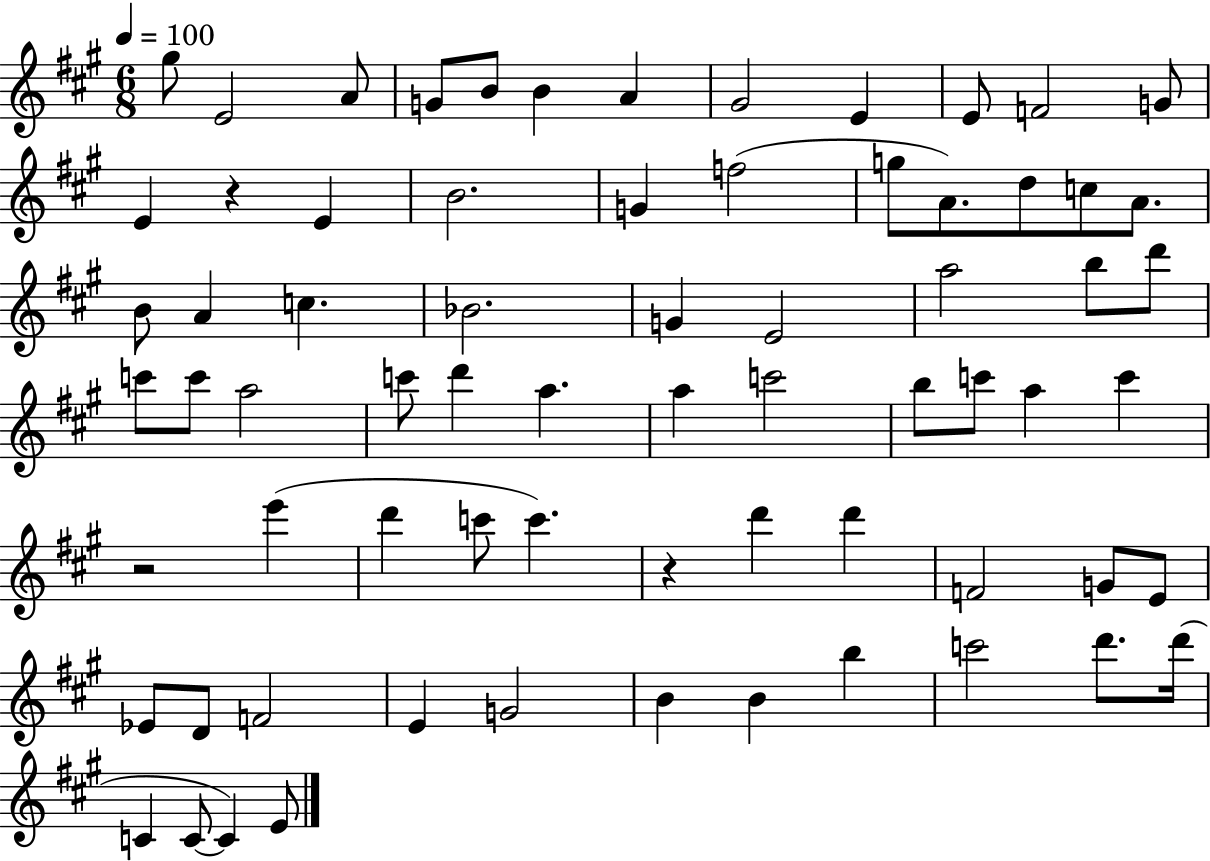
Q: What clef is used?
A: treble